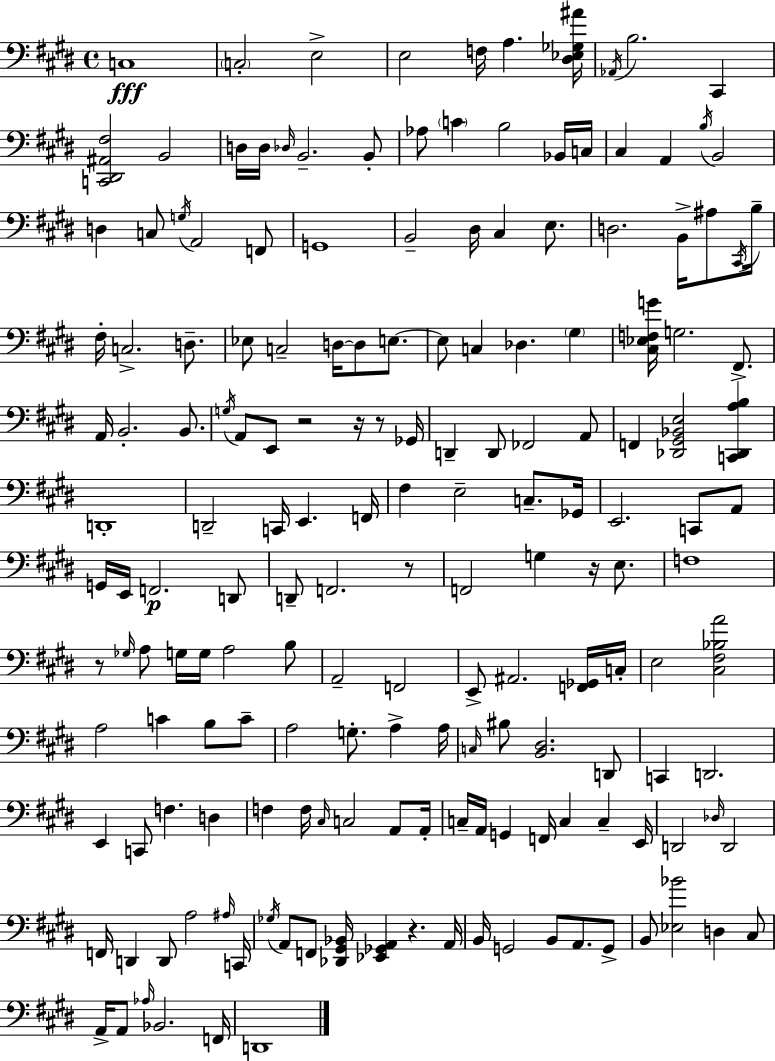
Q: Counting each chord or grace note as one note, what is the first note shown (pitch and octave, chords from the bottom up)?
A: C3